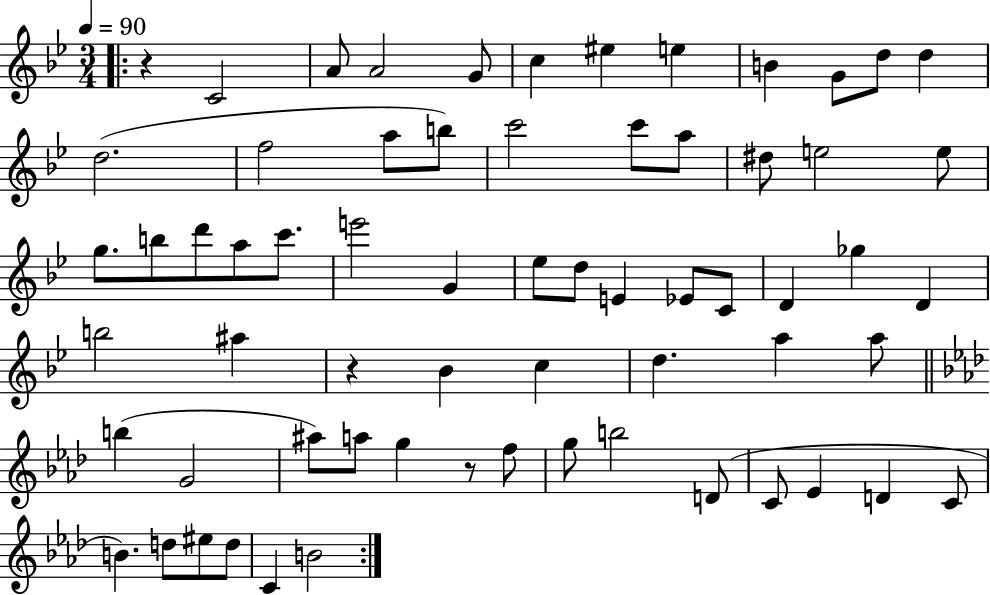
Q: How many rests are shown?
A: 3